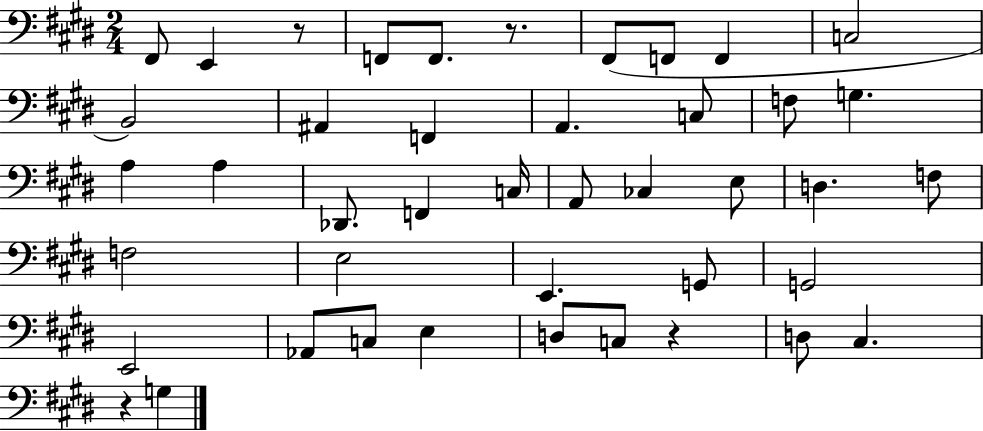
X:1
T:
M:2/4
L:1/8
K:E clef=bass
F,, E,,2 z | =F,, =F,,3/2 z3/2 | (F,, =F,, =F,,2 | =C,4 |
B,,4) | ^A,,2 =F,,2 | A,,3 =C, | =F, =G,3 |
A,2 A,2 | _D,,3/2 =F,,2 =C,/2 | A,, _C,2 E, | =D,3 =F, |
=F,4 | E,4 | E,,3 =G,, | =G,,4 |
E,,4 | _A,, =C, E,2 | =D, =C, z2 | =D, C,3 |
z2 =G,2 |]